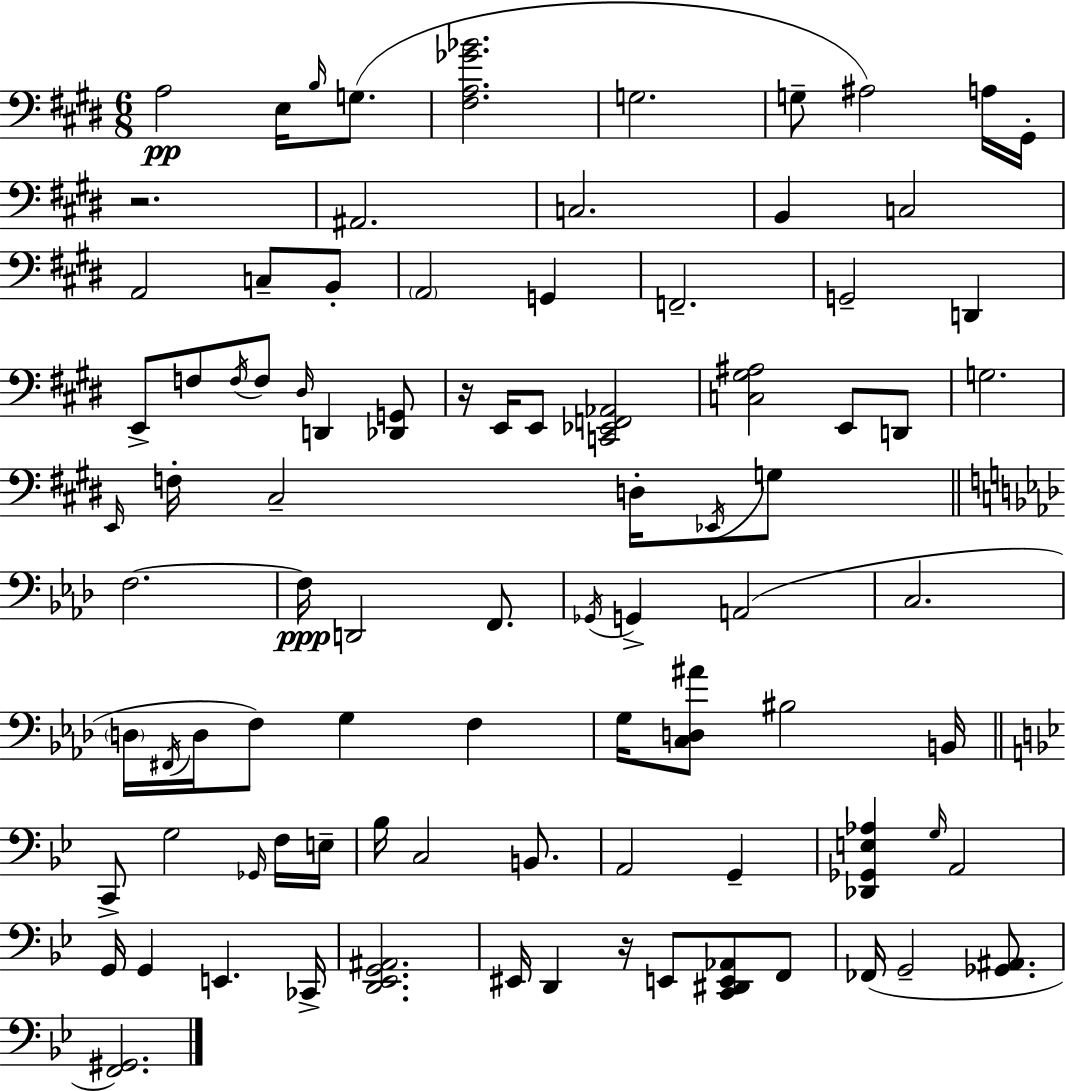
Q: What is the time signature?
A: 6/8